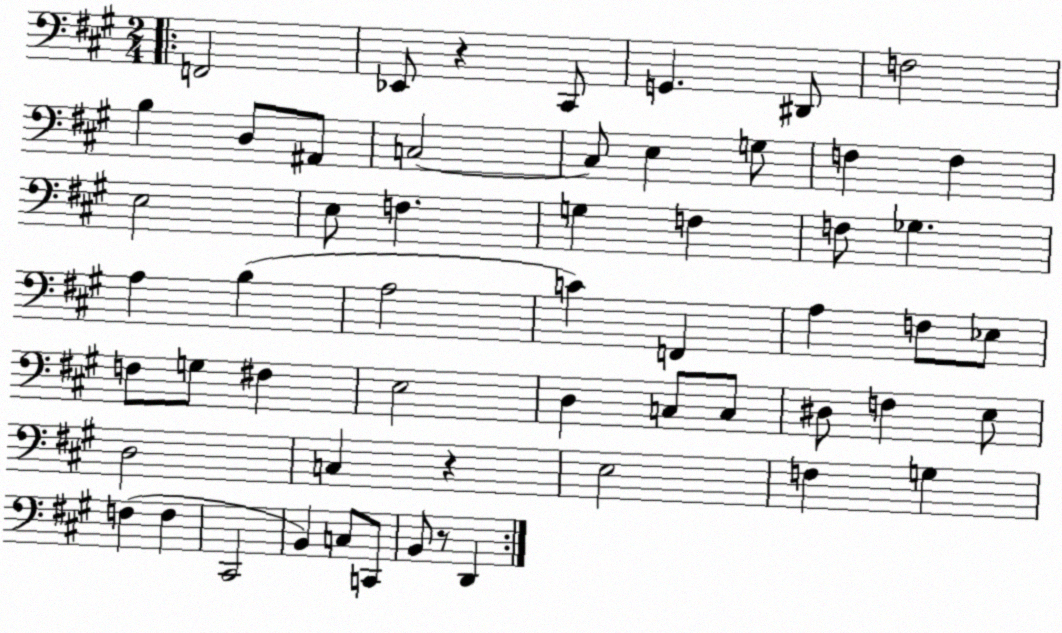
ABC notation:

X:1
T:
M:2/4
L:1/8
K:A clef=bass
|: =F,,4 | _E,, z2 C,, | =G,,3 ^D,, | =F,4 |
B,2 D, ^A,, | =C,4- | =C, E,2 =G, | =F,2 =F,2 |
E,4 | E, =F,3 | =G,2 =F,2 | =F, _G,3 |
A,2 (B,2 | A,4 | =C2) =F,,2 | A,2 =F, _E, |
=F, =G, ^F,2 | E,4 | D,2 =C, =C, | ^D, =F,2 E, |
D,4 | =C,2 z2 | E,4 | =F,2 =G,2 |
(=F,2 =F,2 | C,,4 | B,,2) =C, =C,, | B,, z D,,2 :|